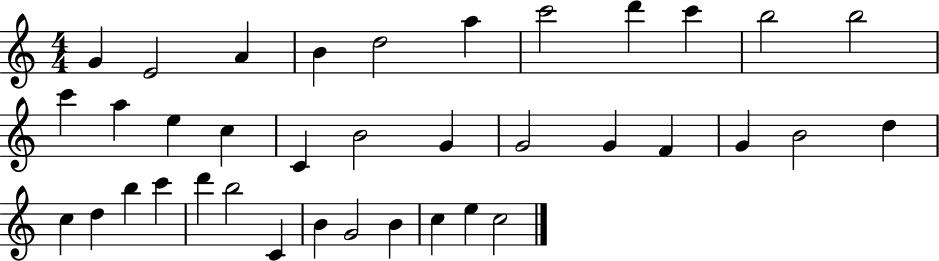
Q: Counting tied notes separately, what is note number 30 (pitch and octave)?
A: B5